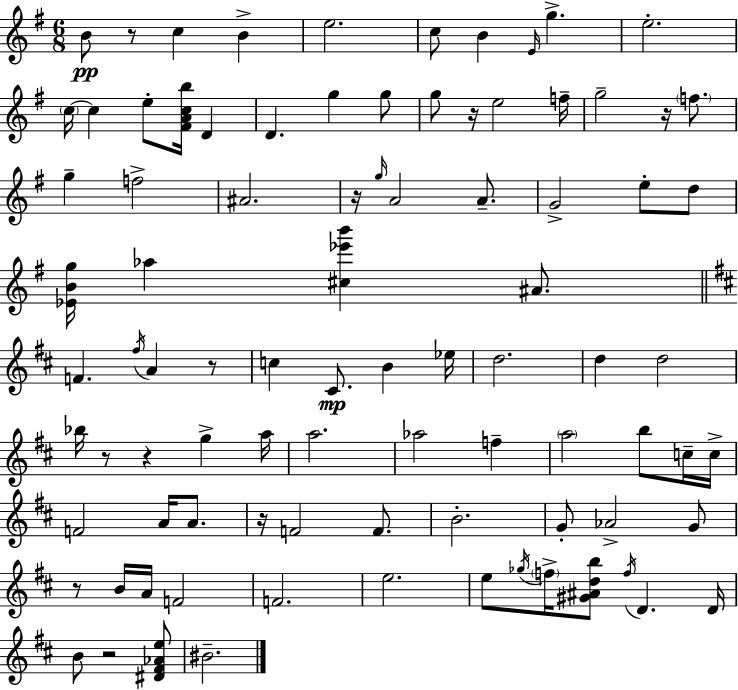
{
  \clef treble
  \numericTimeSignature
  \time 6/8
  \key g \major
  b'8\pp r8 c''4 b'4-> | e''2. | c''8 b'4 \grace { e'16 } g''4.-> | e''2.-. | \break \parenthesize c''16~ c''4 e''8-. <fis' a' c'' b''>16 d'4 | d'4. g''4 g''8 | g''8 r16 e''2 f''16-- | g''2-- r16 \parenthesize f''8. | \break g''4-- f''2-> | ais'2. | r16 \grace { g''16 } a'2 a'8.-- | g'2-> e''8-. d''8 | \break <ees' b' g''>16 aes''4 <cis'' ees''' b'''>4 ais'8. | \bar "||" \break \key d \major f'4. \acciaccatura { fis''16 } a'4 r8 | c''4 cis'8.\mp b'4 ees''16 | d''2. | d''4 d''2 | \break bes''16 r8 r4 g''4-> a''16 | a''2. | aes''2 f''4-- | \parenthesize a''2 b''8 c''16-- c''16-> | \break f'2 a'16 a'8. | r16 f'2 f'8. | b'2.-. | g'8-. aes'2-> g'8 | \break r8 b'16 a'16 f'2 | f'2. | e''2. | e''8 \acciaccatura { ges''16 } \parenthesize f''16-> <gis' ais' d'' b''>8 \acciaccatura { f''16 } d'4. d'16 | \break b'8 r2 <dis' fis' aes' e''>8 | bis'2.-- | \bar "|."
}